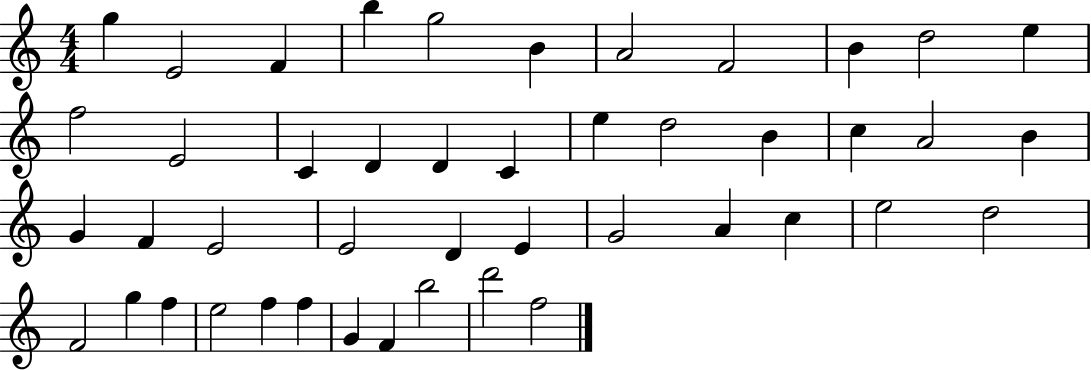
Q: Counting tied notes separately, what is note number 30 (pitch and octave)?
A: G4